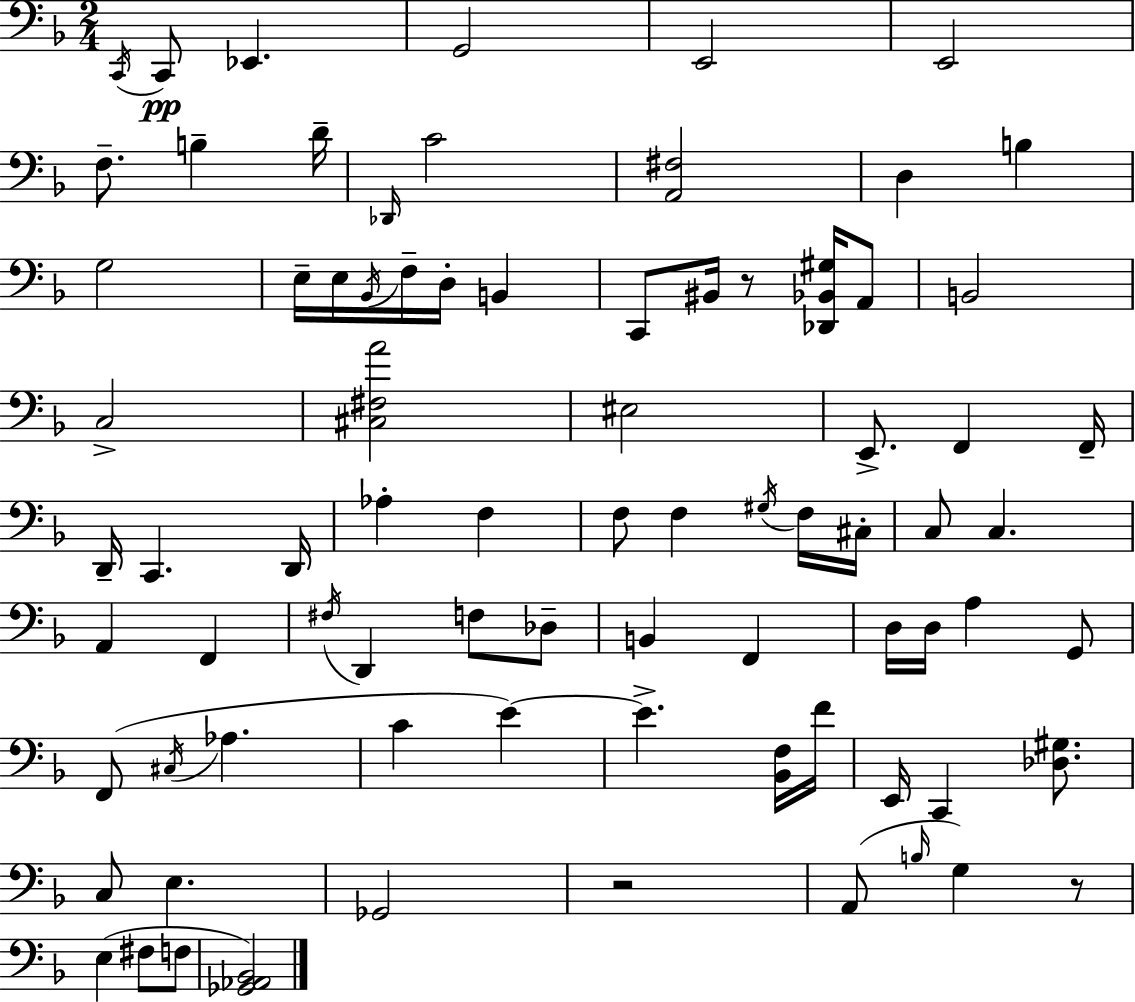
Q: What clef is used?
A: bass